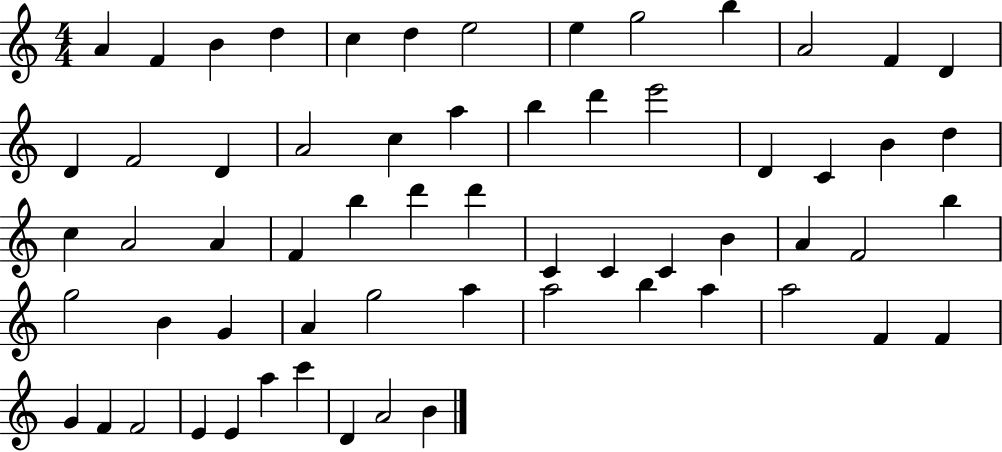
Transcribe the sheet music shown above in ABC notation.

X:1
T:
M:4/4
L:1/8
K:C
A2 F2 B2 d2 | c2 d2 e4 | e2 g4 b2 | A4 F2 D2 |
D2 F4 D2 | A4 c2 a2 | b2 d'2 e'4 | D2 C2 B2 d2 |
c2 A4 A2 | F2 b2 d'2 d'2 | C2 C2 C2 B2 | A2 F4 b2 |
g4 B2 G2 | A2 g4 a2 | a4 b2 a2 | a4 F2 F2 |
G2 F2 F4 | E2 E2 a2 c'2 | D2 A4 B2 |]